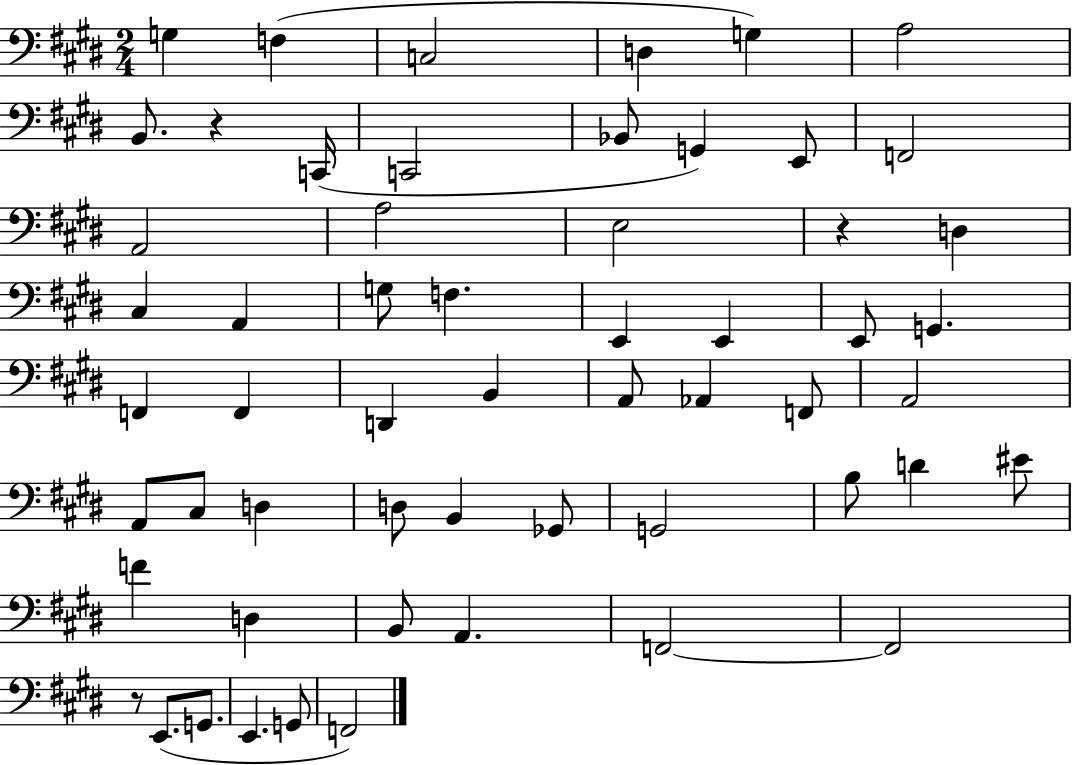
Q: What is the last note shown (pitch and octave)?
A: F2